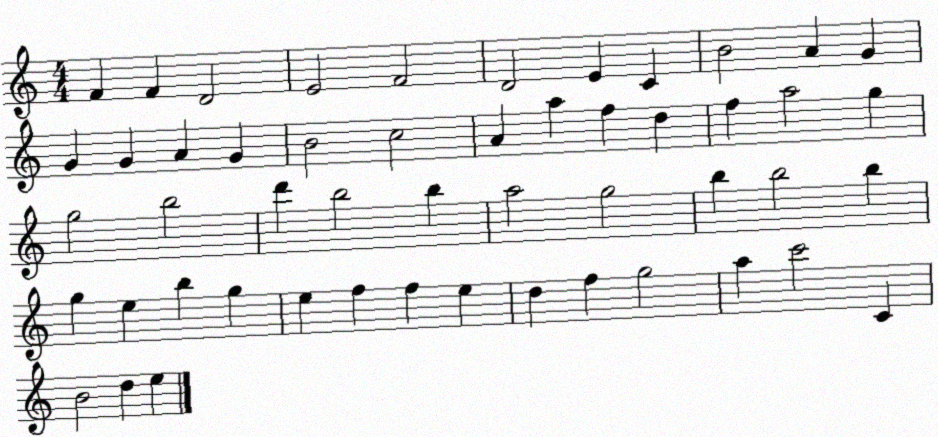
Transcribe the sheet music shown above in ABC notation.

X:1
T:
M:4/4
L:1/8
K:C
F2 F2 D4 | E4 F4 | D4 E2 C2 | B4 A2 G2 |
G2 G2 A2 G2 | B4 c4 | A2 a2 f2 d2 | f2 a4 g2 |
g4 b4 | d'2 b4 b2 | a4 g4 | b2 b4 b2 |
g2 e2 b2 g2 | e2 f2 f2 e2 | d2 f2 g4 | a2 c'4 C2 |
B4 d2 e2 |]